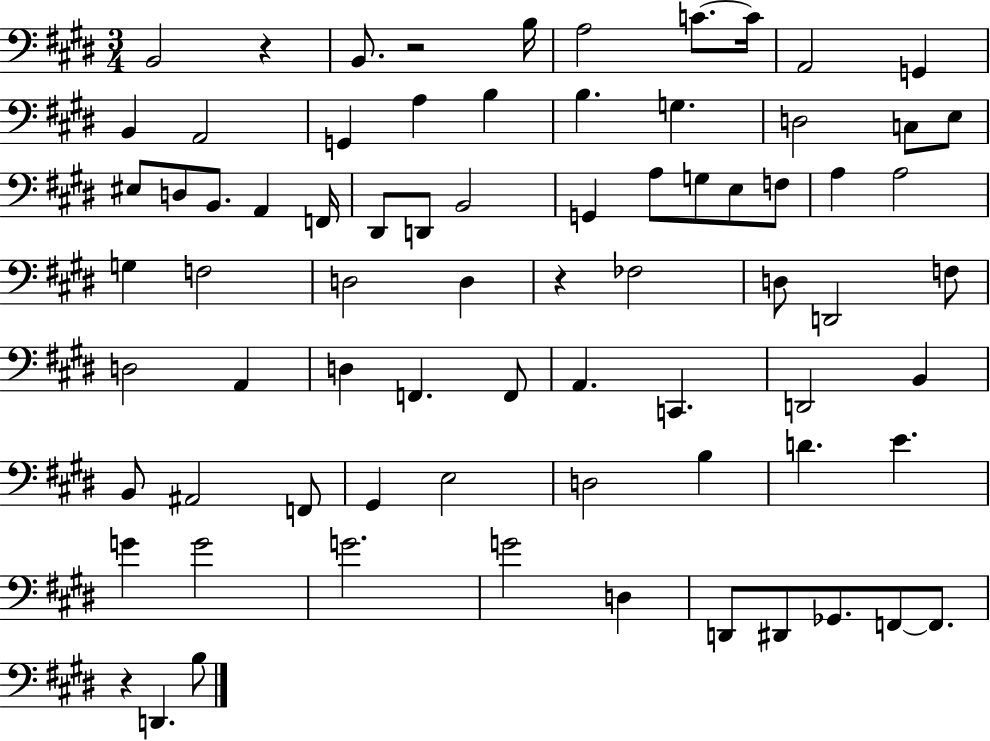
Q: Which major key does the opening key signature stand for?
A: E major